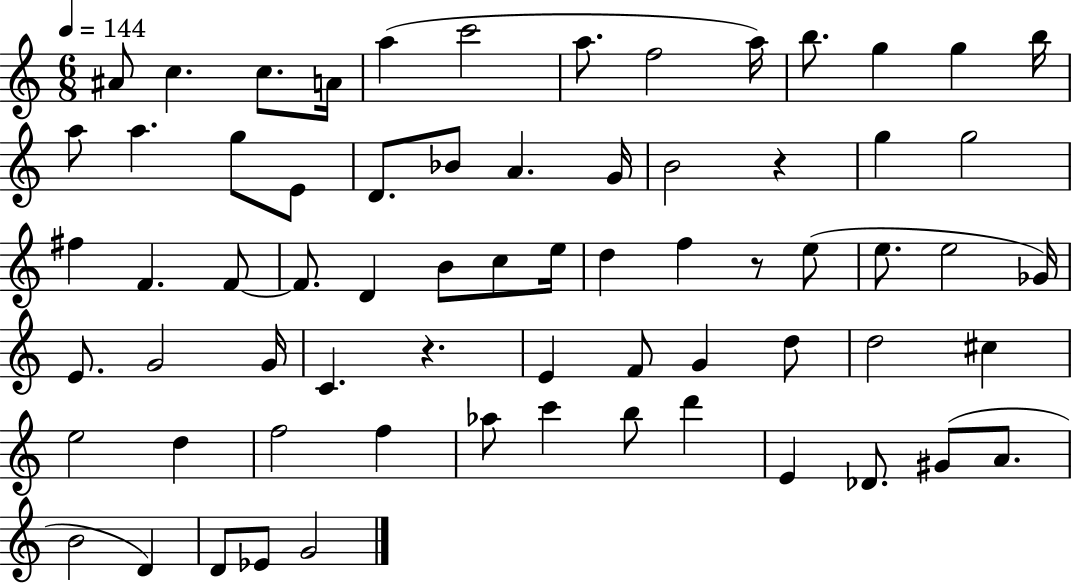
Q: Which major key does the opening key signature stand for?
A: C major